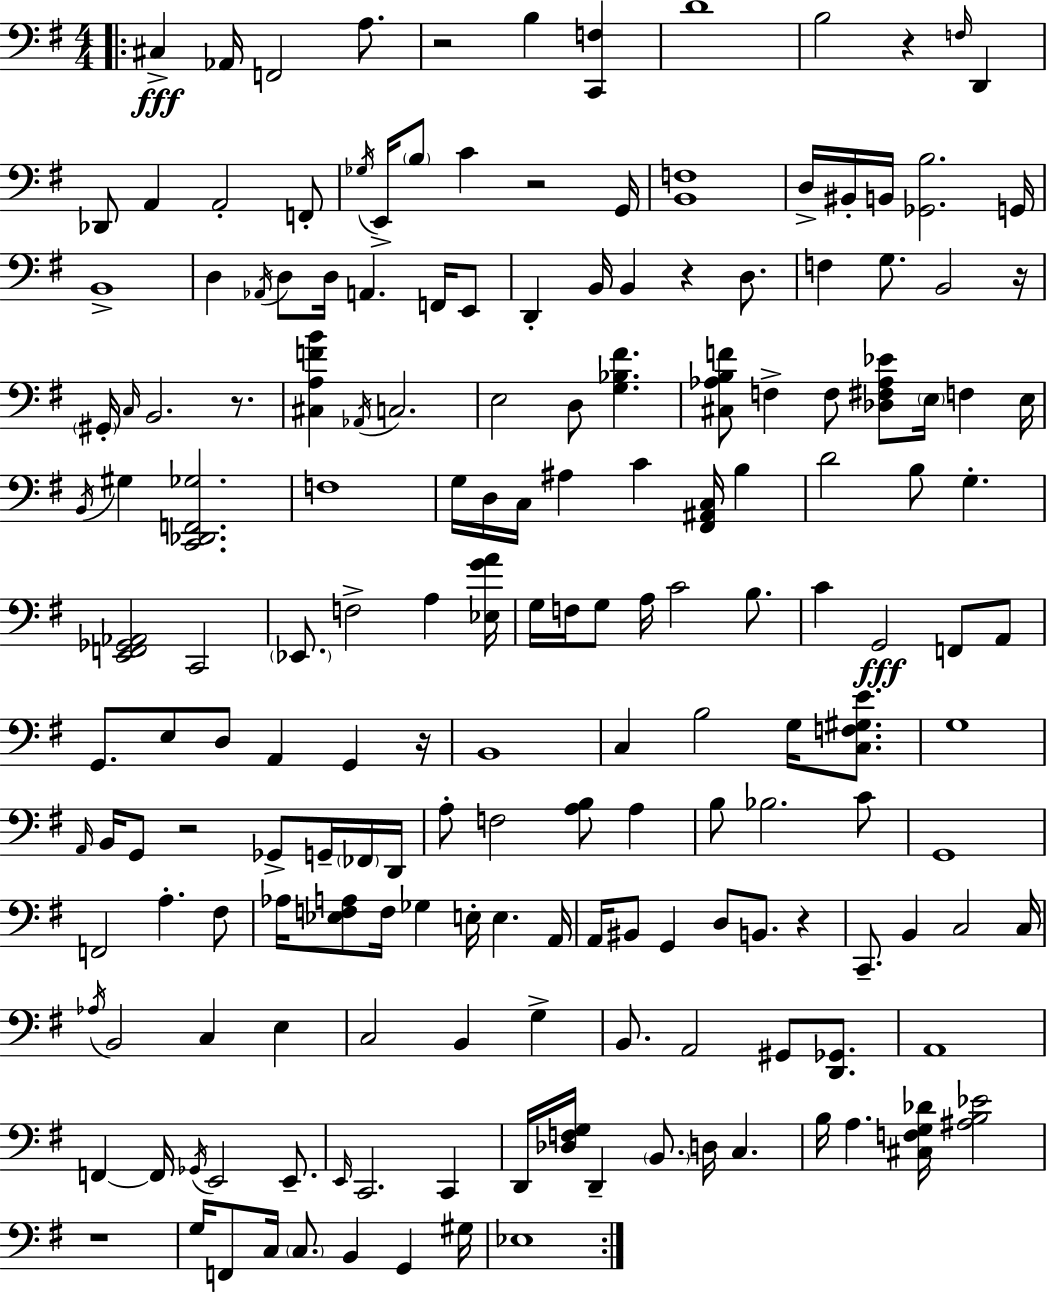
{
  \clef bass
  \numericTimeSignature
  \time 4/4
  \key e \minor
  \repeat volta 2 { \bar ".|:" cis4->\fff aes,16 f,2 a8. | r2 b4 <c, f>4 | d'1 | b2 r4 \grace { f16 } d,4 | \break des,8 a,4 a,2-. f,8-. | \acciaccatura { ges16 } e,16-> \parenthesize b8 c'4 r2 g,16 | <b, f>1 | d16-> bis,16-. b,16 <ges, b>2. g,16 | \break b,1-> | d4 \acciaccatura { aes,16 } d8 d16 a,4. f,16 e,8 | d,4-. b,16 b,4 r4 d8. | f4 g8. b,2 r16 | \break \parenthesize gis,16-. \grace { c16 } b,2. r8. | <cis a f' b'>4 \acciaccatura { aes,16 } c2. | e2 d8 <g bes fis'>4. | <cis aes b f'>8 f4-> f8 <des fis aes ees'>8 \parenthesize e16 f4 e16 | \break \acciaccatura { b,16 } gis4 <c, des, f, ges>2. | f1 | g16 d16 c16 ais4 c'4 <fis, ais, c>16 b4 | d'2 b8 g4.-. | \break <e, f, ges, aes,>2 c,2 | \parenthesize ees,8. f2-> a4 <ees g' a'>16 | g16 f16 g8 a16 c'2 b8. | c'4 g,2\fff f,8 a,8 | \break g,8. e8 d8 a,4 g,4 r16 | b,1 | c4 b2 g16 <c f gis e'>8. | g1 | \break \grace { a,16 } b,16 g,8 r2 ges,8-> g,16-- \parenthesize fes,16 d,16 | a8-. f2 <a b>8 a4 | b8 bes2. c'8 | g,1 | \break f,2 a4.-. fis8 | aes16 <ees f a>8 f16 ges4 e16-. e4. a,16 | a,16 bis,8 g,4 d8 b,8. r4 | c,8.-- b,4 c2 c16 | \break \acciaccatura { aes16 } b,2 c4 e4 | c2 b,4 g4-> | b,8. a,2 gis,8 <d, ges,>8. | a,1 | \break f,4~ f,16 \acciaccatura { ges,16 } e,2 e,8.-- | \grace { e,16 } c,2. c,4 | d,16 <des f g>16 d,4-- \parenthesize b,8. d16 c4. | b16 a4. <cis f g des'>16 <ais b ees'>2 | \break r1 | g16 f,8 c16 \parenthesize c8. b,4 g,4 gis16 | ees1 | }
}